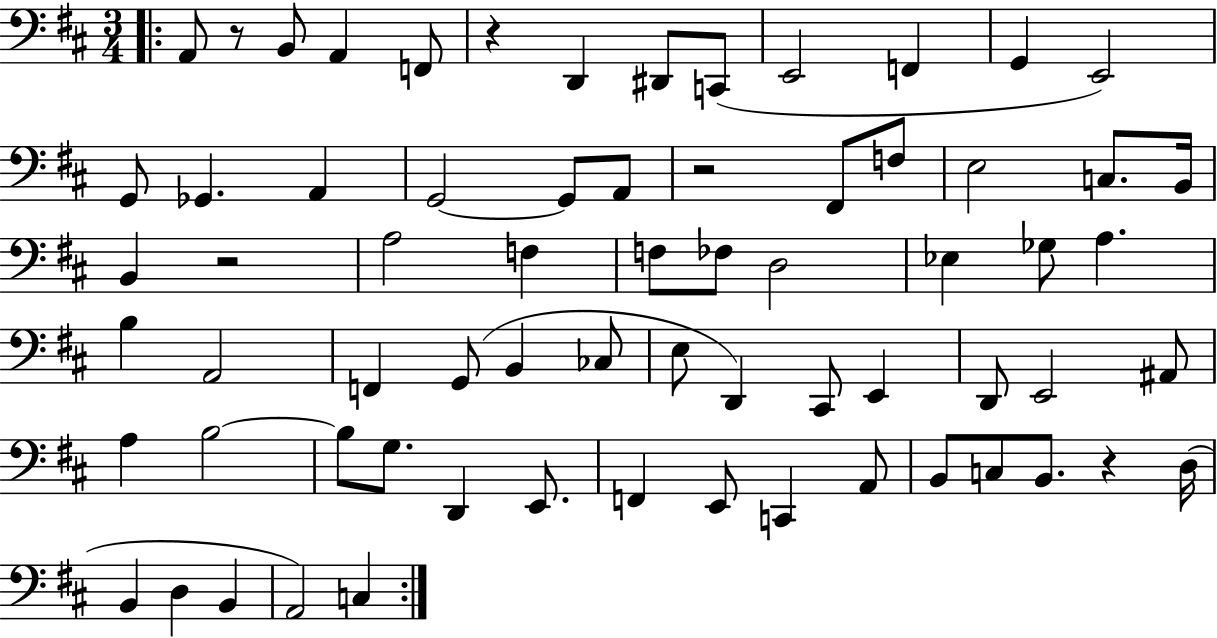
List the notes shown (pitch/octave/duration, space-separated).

A2/e R/e B2/e A2/q F2/e R/q D2/q D#2/e C2/e E2/h F2/q G2/q E2/h G2/e Gb2/q. A2/q G2/h G2/e A2/e R/h F#2/e F3/e E3/h C3/e. B2/s B2/q R/h A3/h F3/q F3/e Fb3/e D3/h Eb3/q Gb3/e A3/q. B3/q A2/h F2/q G2/e B2/q Cb3/e E3/e D2/q C#2/e E2/q D2/e E2/h A#2/e A3/q B3/h B3/e G3/e. D2/q E2/e. F2/q E2/e C2/q A2/e B2/e C3/e B2/e. R/q D3/s B2/q D3/q B2/q A2/h C3/q